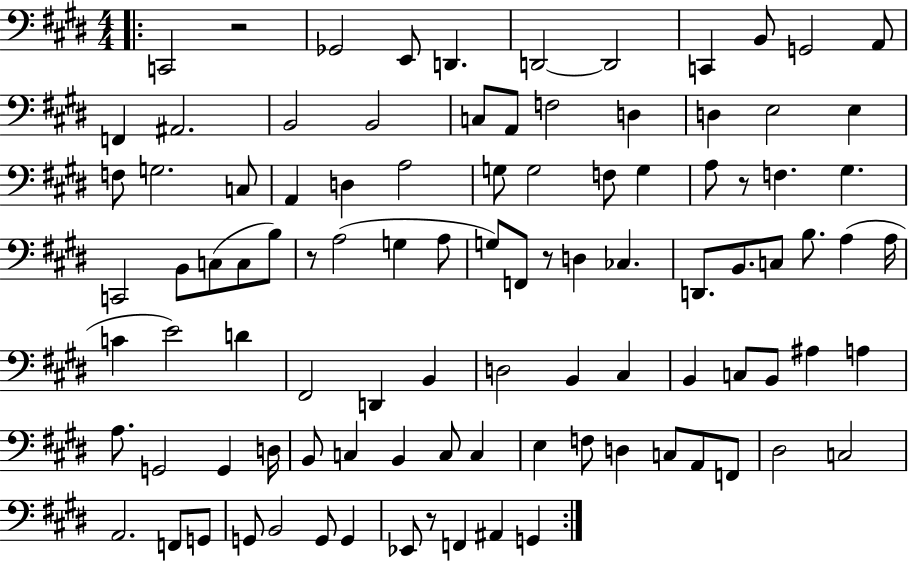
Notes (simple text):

C2/h R/h Gb2/h E2/e D2/q. D2/h D2/h C2/q B2/e G2/h A2/e F2/q A#2/h. B2/h B2/h C3/e A2/e F3/h D3/q D3/q E3/h E3/q F3/e G3/h. C3/e A2/q D3/q A3/h G3/e G3/h F3/e G3/q A3/e R/e F3/q. G#3/q. C2/h B2/e C3/e C3/e B3/e R/e A3/h G3/q A3/e G3/e F2/e R/e D3/q Cb3/q. D2/e. B2/e. C3/e B3/e. A3/q A3/s C4/q E4/h D4/q F#2/h D2/q B2/q D3/h B2/q C#3/q B2/q C3/e B2/e A#3/q A3/q A3/e. G2/h G2/q D3/s B2/e C3/q B2/q C3/e C3/q E3/q F3/e D3/q C3/e A2/e F2/e D#3/h C3/h A2/h. F2/e G2/e G2/e B2/h G2/e G2/q Eb2/e R/e F2/q A#2/q G2/q